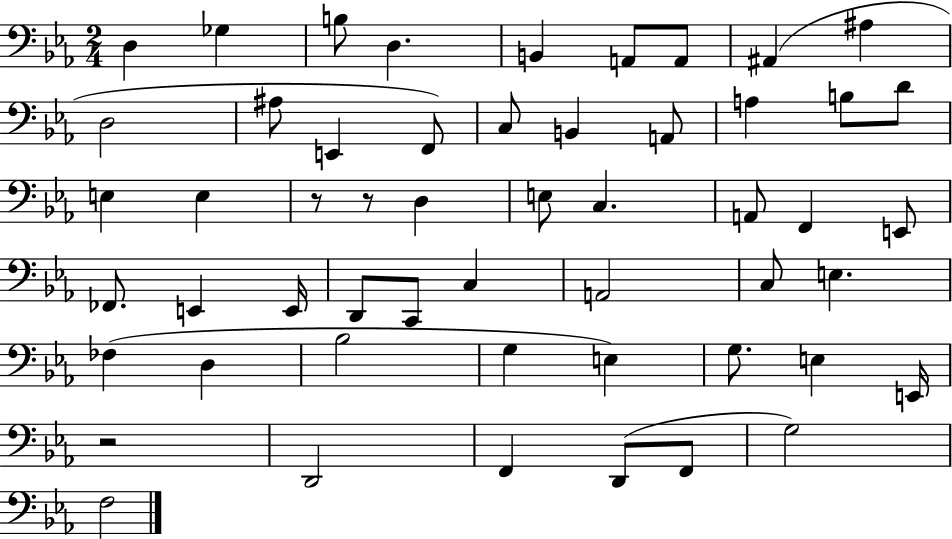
X:1
T:
M:2/4
L:1/8
K:Eb clef=bass
D,2 _G,2 | =B, D,3 | =B,,2 =A,, =A,, | (^A,,2 ^A,2 |
D,4 | ^A, =E,,2 F,,) | C, =B,,2 =A,, | =A,2 =B, D |
=E,2 =E,2 | z z D,2 | =E, C,3 | =A,, F,,2 =E,, |
_F,,3/2 =E,,2 =E,,/2 | D,, C,, C,2 | =A,,4 | C, =E,3 |
(_F,2 D,2 | B,4 | G,2 =E,2) | G,3/2 =E,2 =E,,/2 |
z4 | D,,4 | F,,2 (D,, F,, | G,4) |
F,4 |]